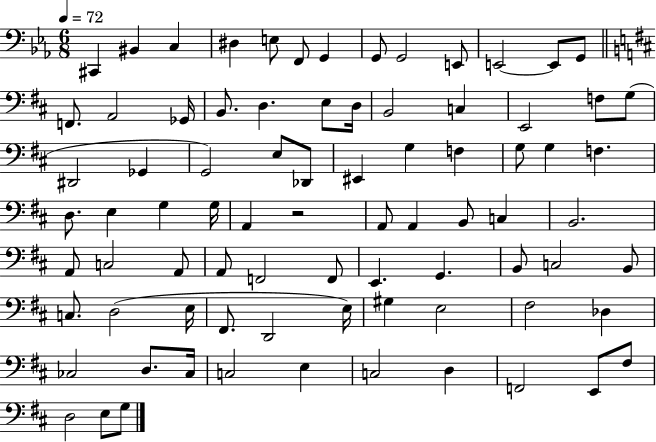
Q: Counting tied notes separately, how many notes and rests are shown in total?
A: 81